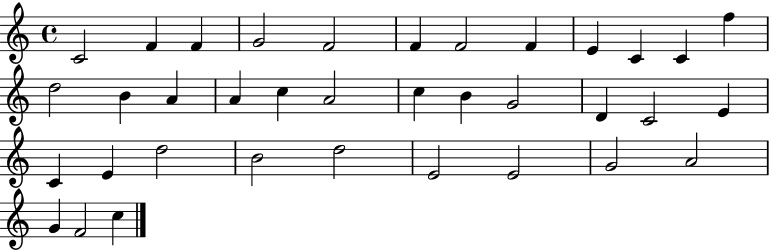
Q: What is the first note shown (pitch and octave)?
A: C4